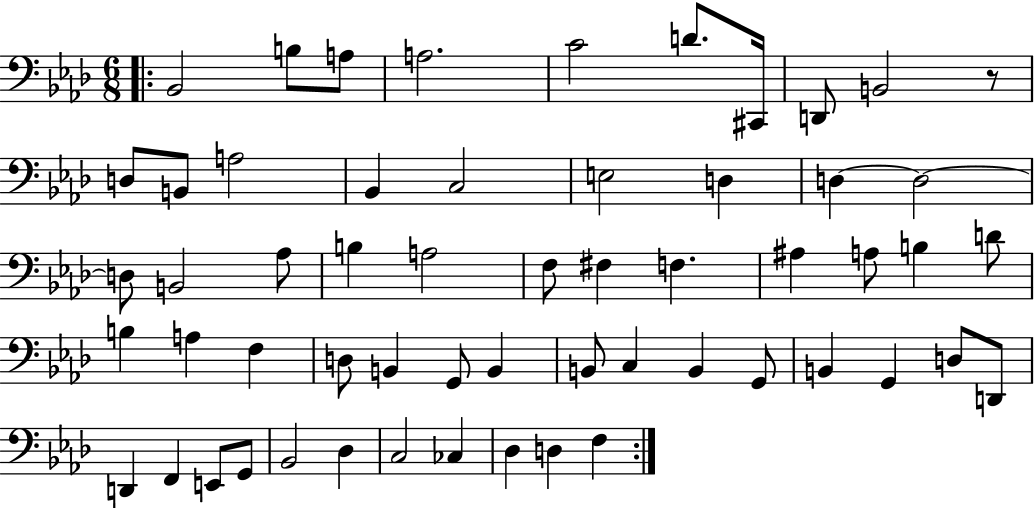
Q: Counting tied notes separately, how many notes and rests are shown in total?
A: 57